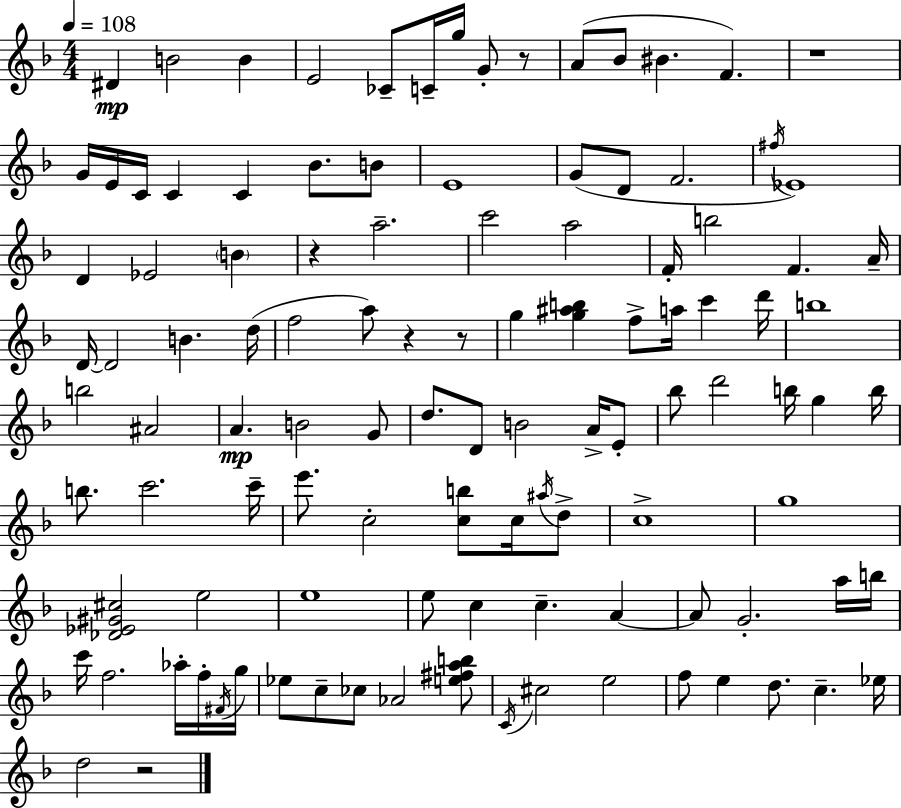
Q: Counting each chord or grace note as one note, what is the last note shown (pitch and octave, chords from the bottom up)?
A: D5